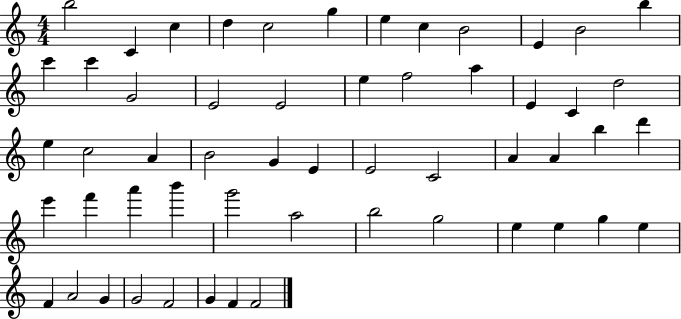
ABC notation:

X:1
T:
M:4/4
L:1/8
K:C
b4 C2 c2 | d2 c4 g2 | e2 c2 B4 | E2 B4 b2 |
c'2 c'2 G4 | E4 E4 | e2 f4 a2 | E2 C2 d4 |
e2 c4 A2 | B4 G2 E2 | E4 C4 | A2 A2 b2 d'2 |
e'2 f'2 a'2 b'2 | g'4 a4 | b4 g4 | e2 e2 g2 e2 |
F2 A4 G2 | G4 F4 | G2 F2 F4 |]